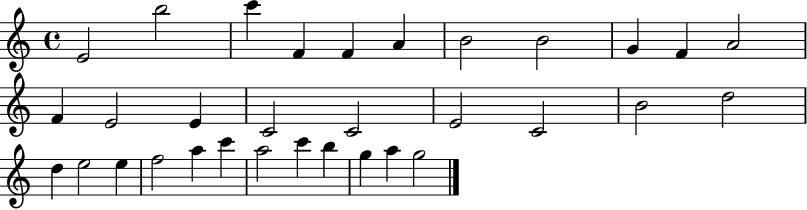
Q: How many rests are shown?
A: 0